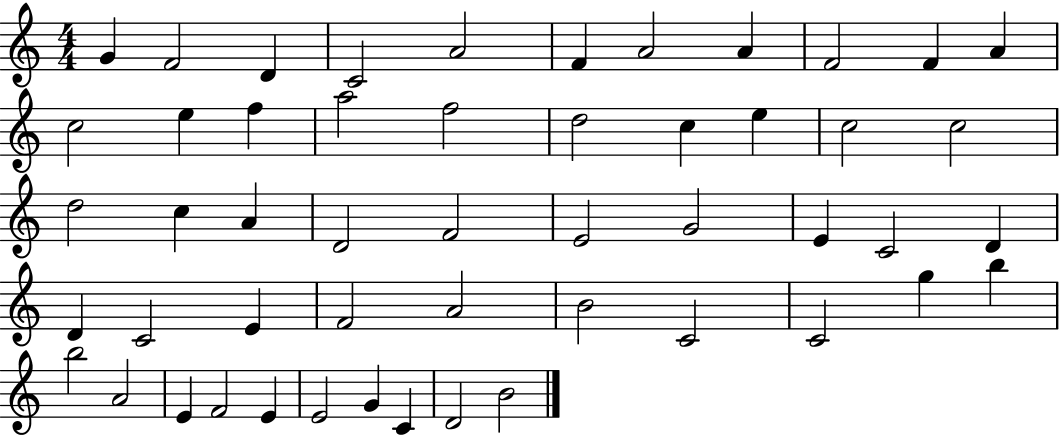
{
  \clef treble
  \numericTimeSignature
  \time 4/4
  \key c \major
  g'4 f'2 d'4 | c'2 a'2 | f'4 a'2 a'4 | f'2 f'4 a'4 | \break c''2 e''4 f''4 | a''2 f''2 | d''2 c''4 e''4 | c''2 c''2 | \break d''2 c''4 a'4 | d'2 f'2 | e'2 g'2 | e'4 c'2 d'4 | \break d'4 c'2 e'4 | f'2 a'2 | b'2 c'2 | c'2 g''4 b''4 | \break b''2 a'2 | e'4 f'2 e'4 | e'2 g'4 c'4 | d'2 b'2 | \break \bar "|."
}